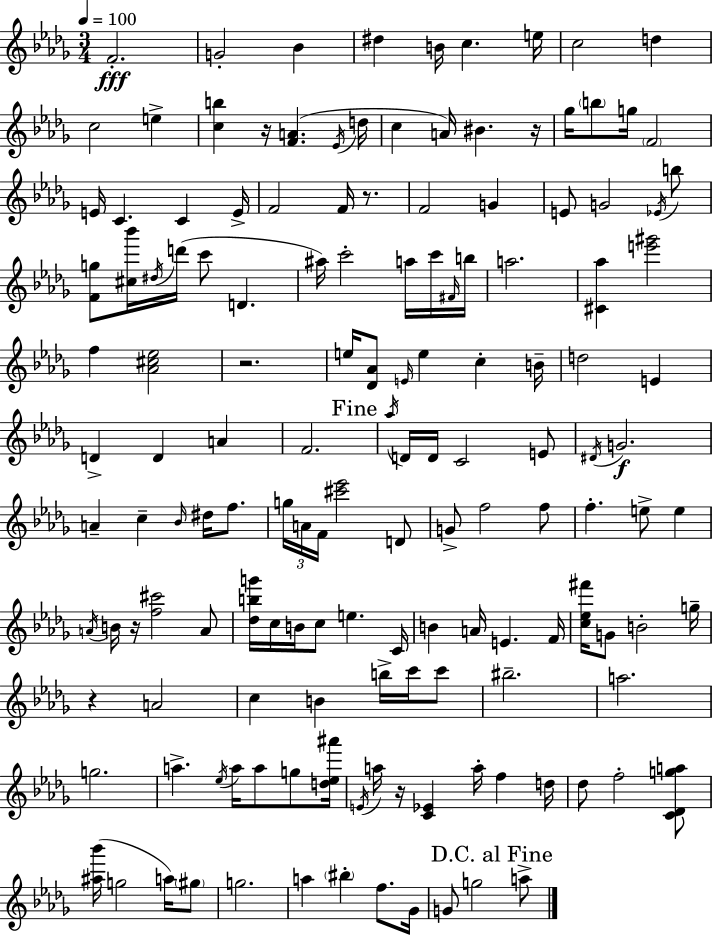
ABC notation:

X:1
T:
M:3/4
L:1/8
Q:1/4=100
K:Bbm
!fff!.F6 | .=G4 B2 | ^d2 =B/2 c3 =e/2 | c4 =d2 |
c4 !accent!=e2 | [c=b]2 z/2 ([F=A]3 {/E/2} =d/2 | c2 =A/2) ^B3 z/2 | g/2 =b =g/2 F4 |
=E/2 C3 C2 !accent!=E/2 | F4 F/2 z3/2 | F4 =G2 | =E =G4 {/_E/2} =b |
[F=g] [^cb']/2 {/^d/2} (=d'/2 =c' =D3 | ^a/2) .c'4 =a/2 c'/2 {^F/2} =b/2 | =a6 | [^Ca]2 [=e'^g']4 |
f2 [A^ce]4 | z6 | =e/2 [DA] {=E/2} =e2 .c2 !tenuto!=B/2 | =d4 =E2 |
!accent!=D2 =D2 =A2 | F6 "^Fine"| {/a/2} =D/2 =D/2 C4 =E | {/^D/2} !f!=G6 |
!tenuto!=A2 !tenuto!c2 {B/2} ^d/2 f3/2 | (3=g/2 =A/2 F/2 [^c'e']4 =D | !accent!=G f4 f | .f3 !accent!=e =e2 |
{/=A/2} =B/2 z/2 [f^c']4 =A | [d=b=g']/2 c/2 =B/2 c =e3 C/2 | =B2 =A/2 =E3 F/2 | [ce^f']/2 =G .=B4 !tenuto!=g/2 |
z2 =A4 | c2 =B2 !accent!=b/2 c'/2 c' | !tenuto!^b6 | =a6 |
=g6 | !accent!=a3 {/e/2} =a/2 =a =g [=de^a']/2 | {/=E/2} =a/2 z/2 [C_E]2 .=a/2 f2 =d/2 | d .f4 [CD=g=a] |
([^ab']/2 =g4 =a/2) ^g | =g6 | =a2 .^b2 f3/2 G/2 | =G =g4 !accent!=a "^D.C. al Fine"|]